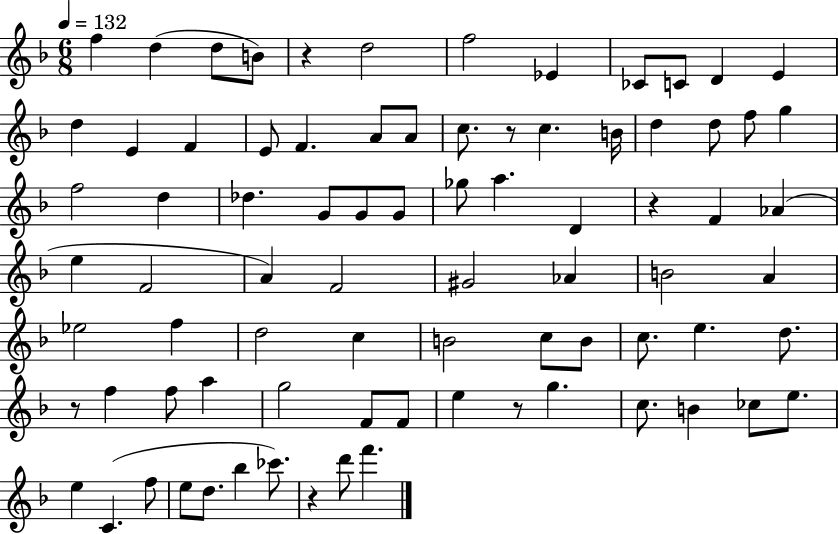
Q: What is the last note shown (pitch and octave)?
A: F6